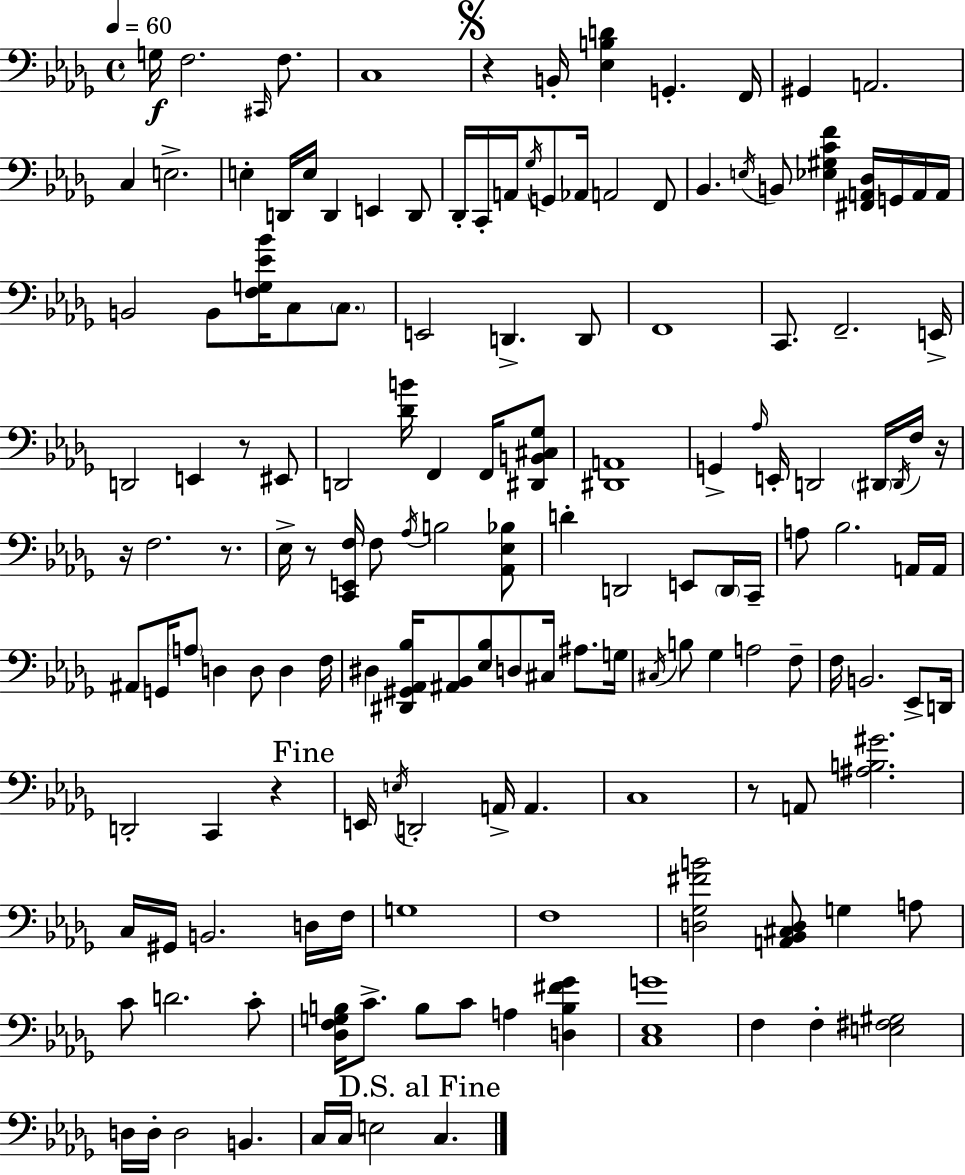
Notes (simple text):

G3/s F3/h. {C#2/s} F3/e. C3/w R/q B2/s [Eb3,B3,D4]/q G2/q. F2/s G#2/q A2/h. C3/q E3/h. E3/q D2/s E3/s D2/q E2/q D2/e Db2/s C2/s A2/s {Gb3/s} G2/e Ab2/s A2/h F2/e Bb2/q. {E3/s} B2/e [Eb3,G#3,C4,F4]/q [F#2,A2,Db3]/s G2/s A2/s A2/s B2/h B2/e [F3,G3,Eb4,Bb4]/s C3/e C3/e. E2/h D2/q. D2/e F2/w C2/e. F2/h. E2/s D2/h E2/q R/e E#2/e D2/h [Db4,B4]/s F2/q F2/s [D#2,B2,C#3,Gb3]/e [D#2,A2]/w G2/q {Ab3/s} E2/s D2/h D#2/s {D#2/s} F3/s R/s R/s F3/h. R/e. Eb3/s R/e [C2,E2,F3]/s F3/e {Ab3/s} B3/h [Ab2,Eb3,Bb3]/e D4/q D2/h E2/e D2/s C2/s A3/e Bb3/h. A2/s A2/s A#2/e G2/s A3/e D3/q D3/e D3/q F3/s D#3/q [D#2,G#2,Ab2,Bb3]/s [A#2,Bb2]/e [Eb3,Bb3]/e D3/e C#3/s A#3/e. G3/s {C#3/s} B3/e Gb3/q A3/h F3/e F3/s B2/h. Eb2/e D2/s D2/h C2/q R/q E2/s {E3/s} D2/h A2/s A2/q. C3/w R/e A2/e [A#3,B3,G#4]/h. C3/s G#2/s B2/h. D3/s F3/s G3/w F3/w [D3,Gb3,F#4,B4]/h [A2,Bb2,C#3,D3]/e G3/q A3/e C4/e D4/h. C4/e [Db3,F3,G3,B3]/s C4/e. B3/e C4/e A3/q [D3,B3,F#4,Gb4]/q [C3,Eb3,G4]/w F3/q F3/q [E3,F#3,G#3]/h D3/s D3/s D3/h B2/q. C3/s C3/s E3/h C3/q.